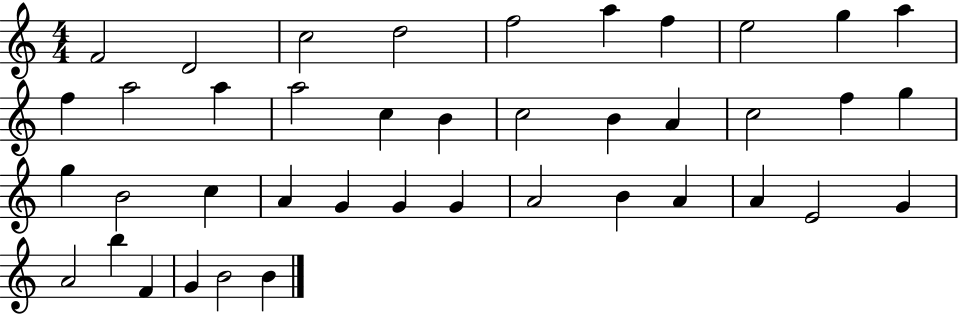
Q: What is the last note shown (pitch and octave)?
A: B4